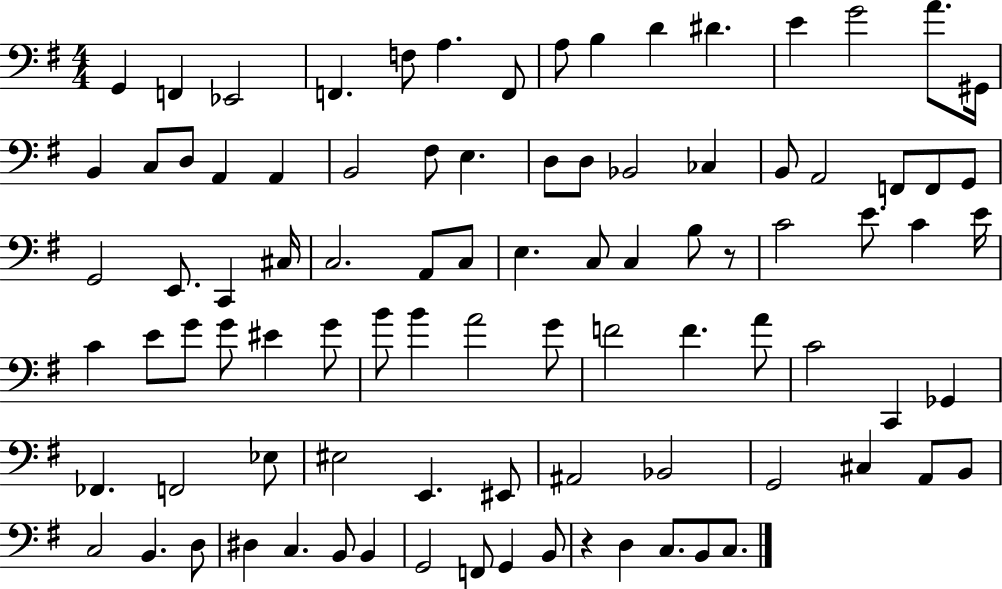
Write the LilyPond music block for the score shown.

{
  \clef bass
  \numericTimeSignature
  \time 4/4
  \key g \major
  g,4 f,4 ees,2 | f,4. f8 a4. f,8 | a8 b4 d'4 dis'4. | e'4 g'2 a'8. gis,16 | \break b,4 c8 d8 a,4 a,4 | b,2 fis8 e4. | d8 d8 bes,2 ces4 | b,8 a,2 f,8 f,8 g,8 | \break g,2 e,8. c,4 cis16 | c2. a,8 c8 | e4. c8 c4 b8 r8 | c'2 e'8. c'4 e'16 | \break c'4 e'8 g'8 g'8 eis'4 g'8 | b'8 b'4 a'2 g'8 | f'2 f'4. a'8 | c'2 c,4 ges,4 | \break fes,4. f,2 ees8 | eis2 e,4. eis,8 | ais,2 bes,2 | g,2 cis4 a,8 b,8 | \break c2 b,4. d8 | dis4 c4. b,8 b,4 | g,2 f,8 g,4 b,8 | r4 d4 c8. b,8 c8. | \break \bar "|."
}